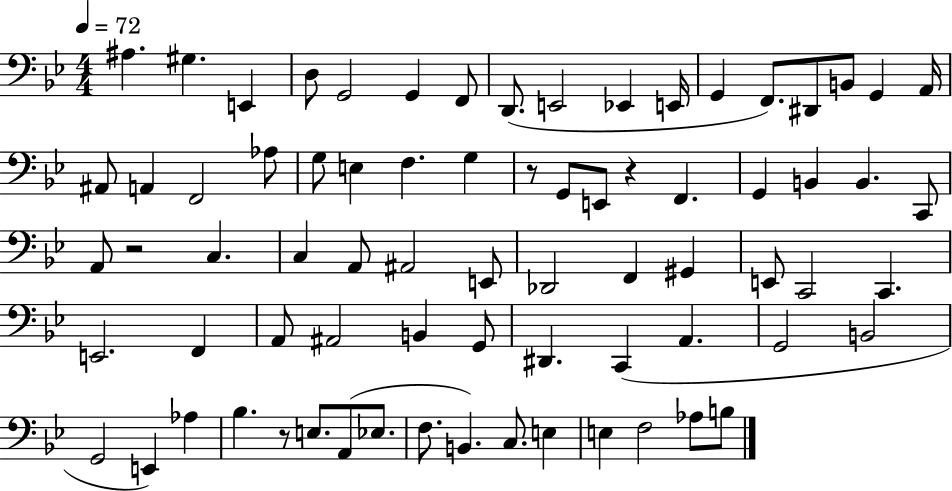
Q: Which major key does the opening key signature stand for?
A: Bb major